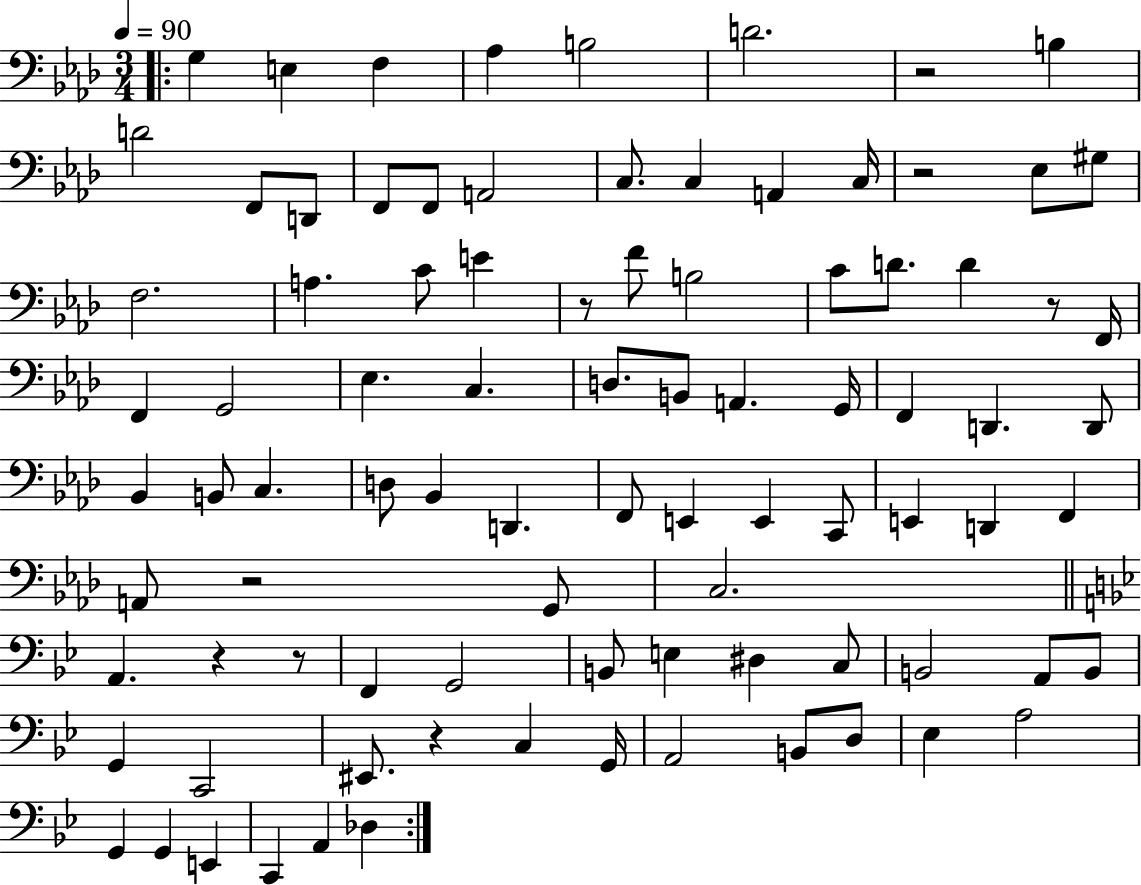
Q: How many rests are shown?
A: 8